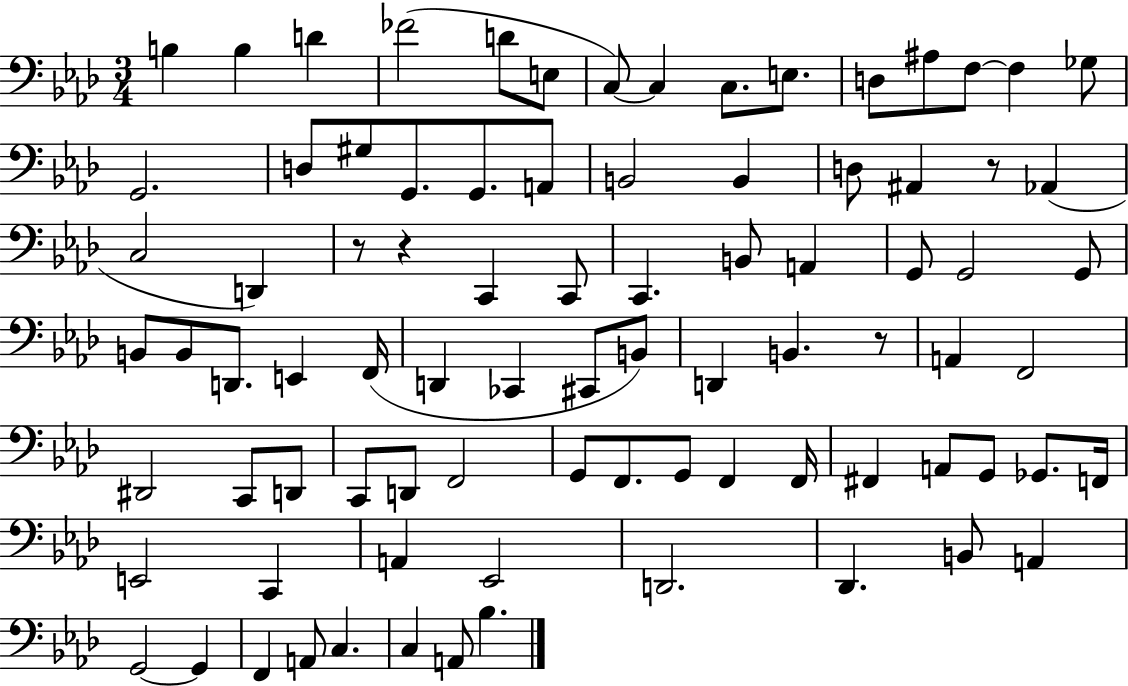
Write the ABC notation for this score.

X:1
T:
M:3/4
L:1/8
K:Ab clef=bass
=B,2 =B,2 =D2 | (_F4 =D =E, | C,-) C,2 C,3/2 =E,3/2 | =D, ^A, F,- F,2 _G, |
G,,6 | =D, ^G, =G,,3/2 =G,,3/2 =A,, | =B,,4 =B,,2 | =D, ^A,,2 z (_A,,2 |
C,4 =D,,2) | z z2 C,,2 C,, | C,,3 =B,, =A,,2 | G,, G,,4 G,, |
=B,, =B,, =D,,3/2 =E,,2 (F,,/2 | =D,,2 _C,,2 ^C,, =B,,) | =D,,2 =B,,3 z | =A,,2 F,,4 |
^D,,4 C,, =D,, | C,, =D,, F,,4 | G,, F,,3/2 G,, F,,2 F,,/2 | ^F,,2 =A,, G,, _G,,3/2 =F,,/2 |
=E,,4 C,,2 | =A,,2 E,,4 | =D,,6 | D,,3 =B,, =A,,2 |
G,,4- G,,2 | F,,2 =A,, C,3 | C,2 =A,, B,3 |]